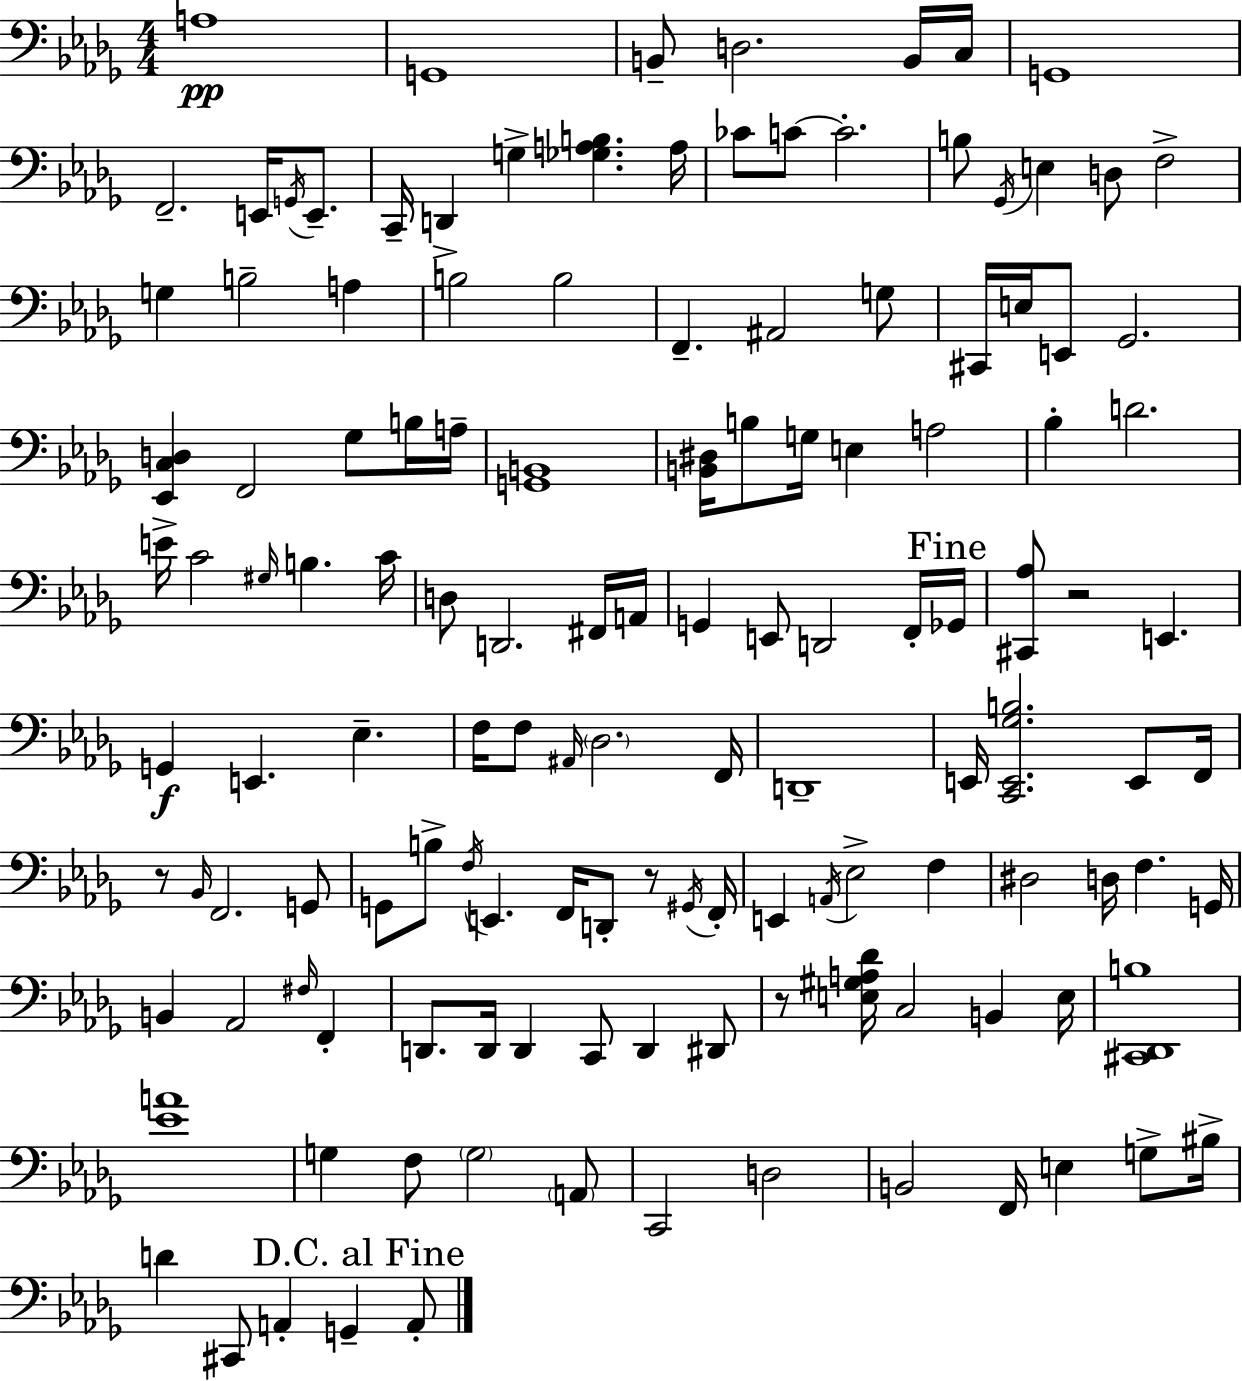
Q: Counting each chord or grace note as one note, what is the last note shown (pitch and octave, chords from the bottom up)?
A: A2